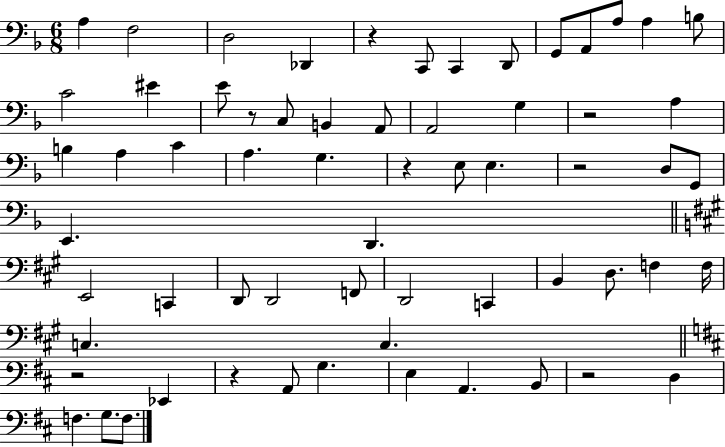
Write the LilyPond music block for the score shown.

{
  \clef bass
  \numericTimeSignature
  \time 6/8
  \key f \major
  a4 f2 | d2 des,4 | r4 c,8 c,4 d,8 | g,8 a,8 a8 a4 b8 | \break c'2 eis'4 | e'8 r8 c8 b,4 a,8 | a,2 g4 | r2 a4 | \break b4 a4 c'4 | a4. g4. | r4 e8 e4. | r2 d8 g,8 | \break e,4. d,4. | \bar "||" \break \key a \major e,2 c,4 | d,8 d,2 f,8 | d,2 c,4 | b,4 d8. f4 f16 | \break c4. c4. | \bar "||" \break \key d \major r2 ees,4 | r4 a,8 g4. | e4 a,4. b,8 | r2 d4 | \break f4. g8. f8. | \bar "|."
}